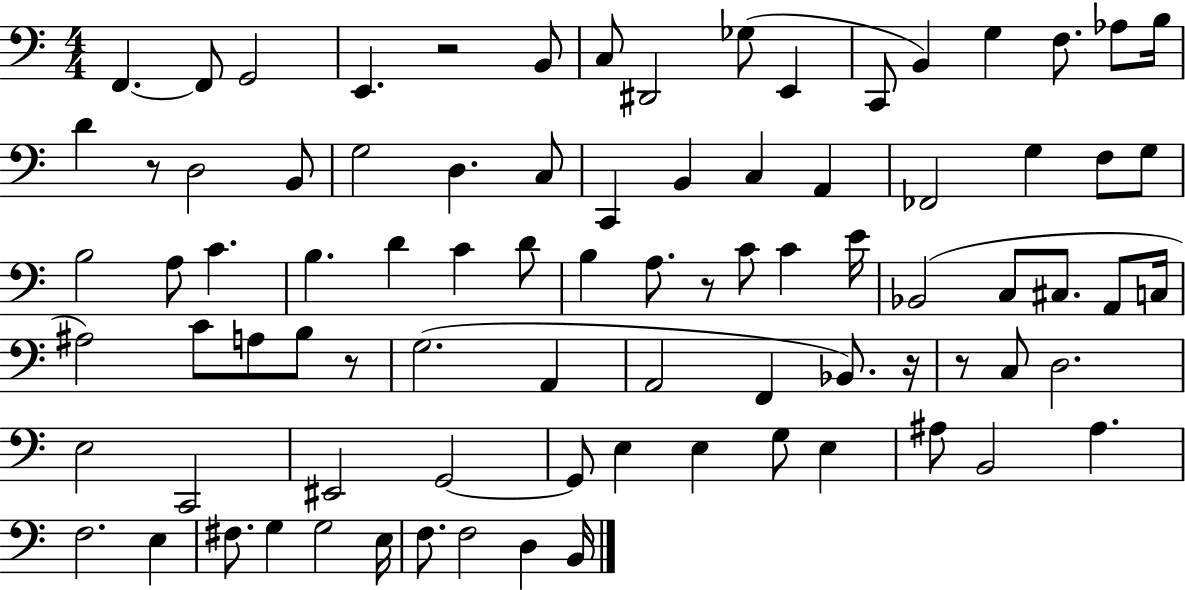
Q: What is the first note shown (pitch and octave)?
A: F2